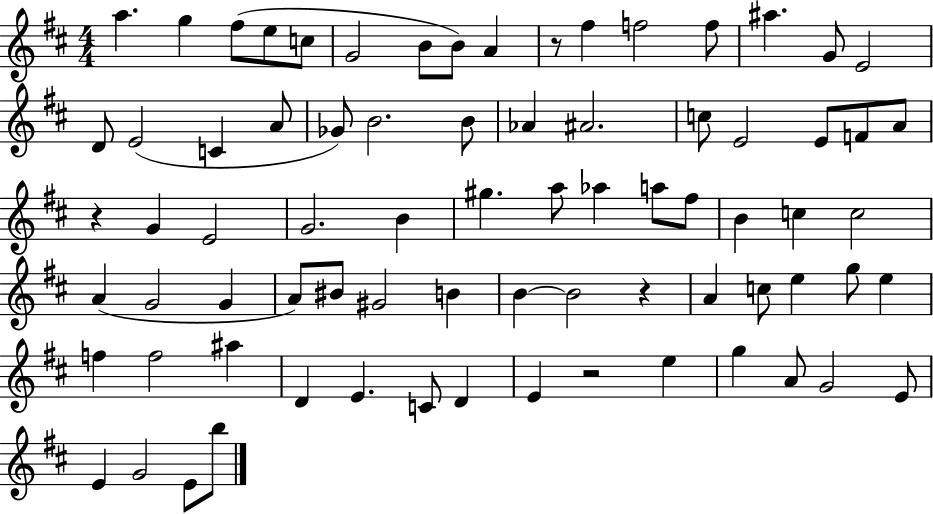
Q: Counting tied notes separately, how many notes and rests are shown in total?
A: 76